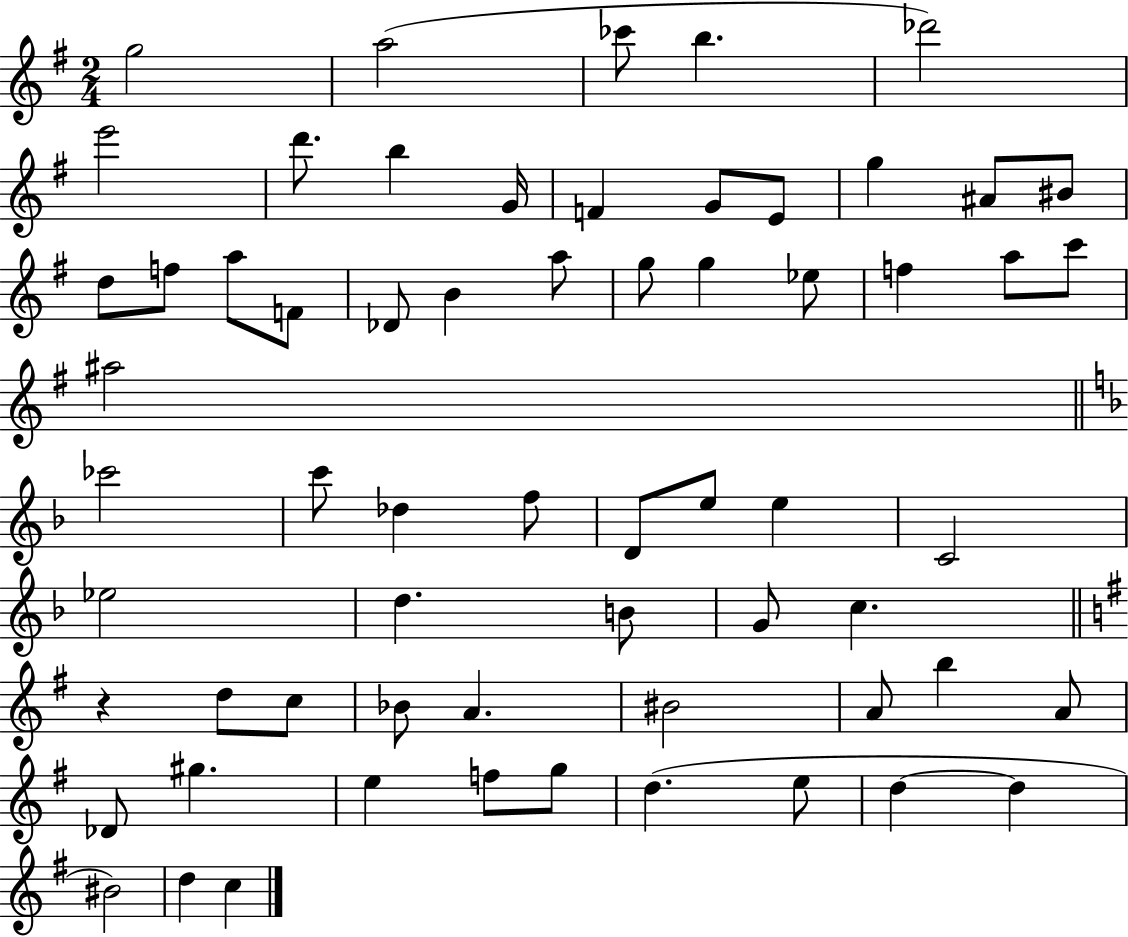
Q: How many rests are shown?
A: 1